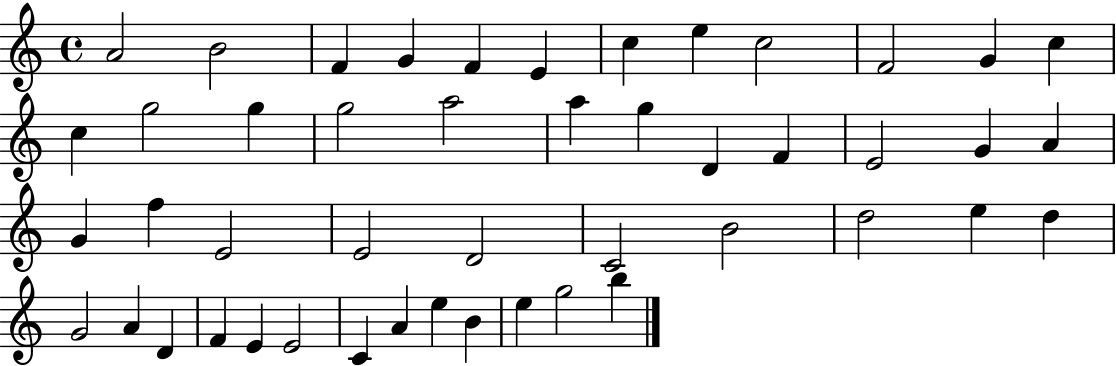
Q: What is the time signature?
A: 4/4